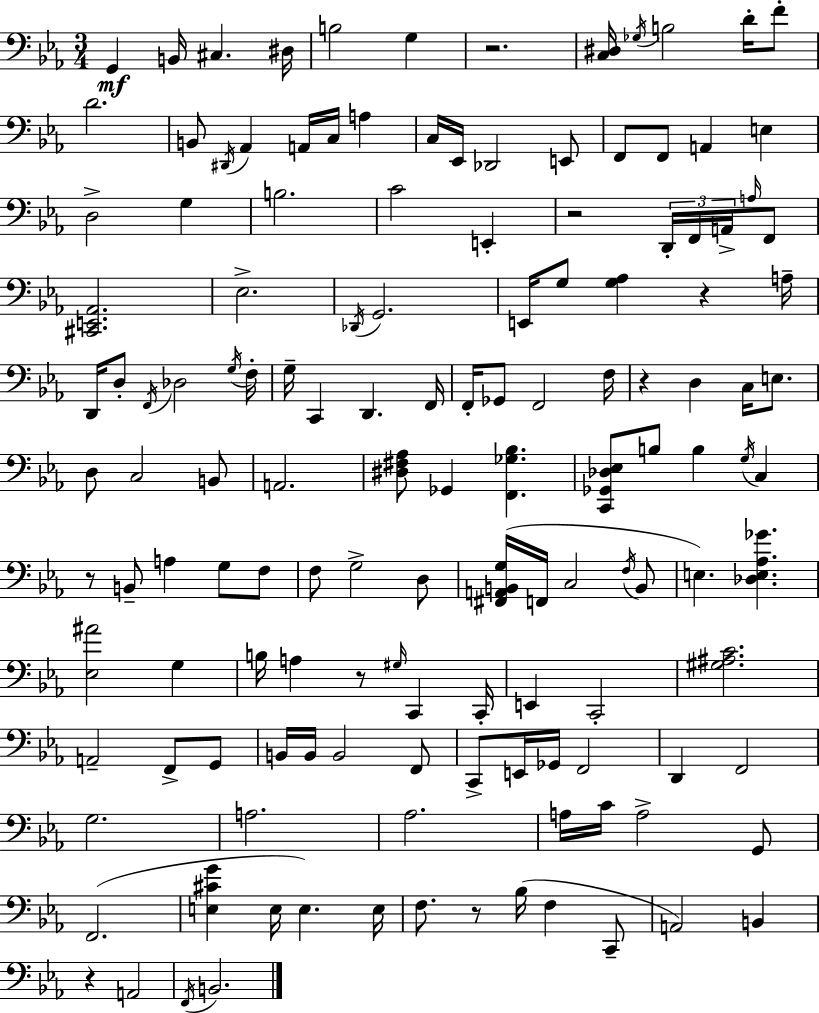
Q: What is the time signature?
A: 3/4